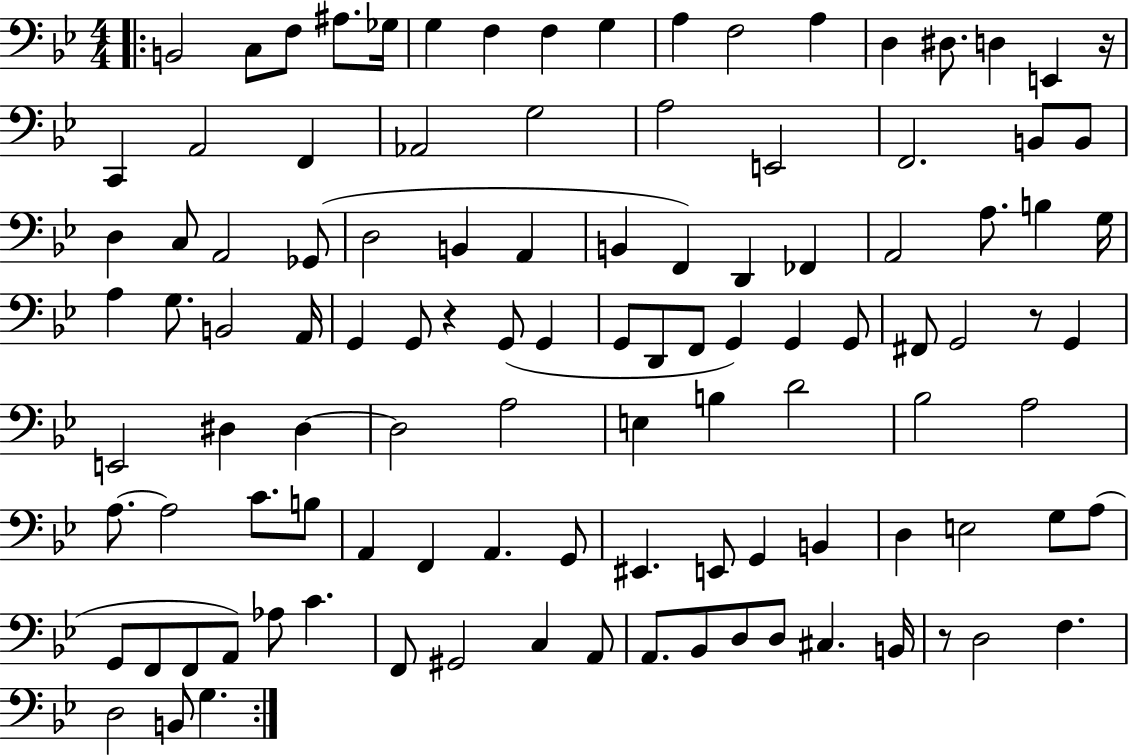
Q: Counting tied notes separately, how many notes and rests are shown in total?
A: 109